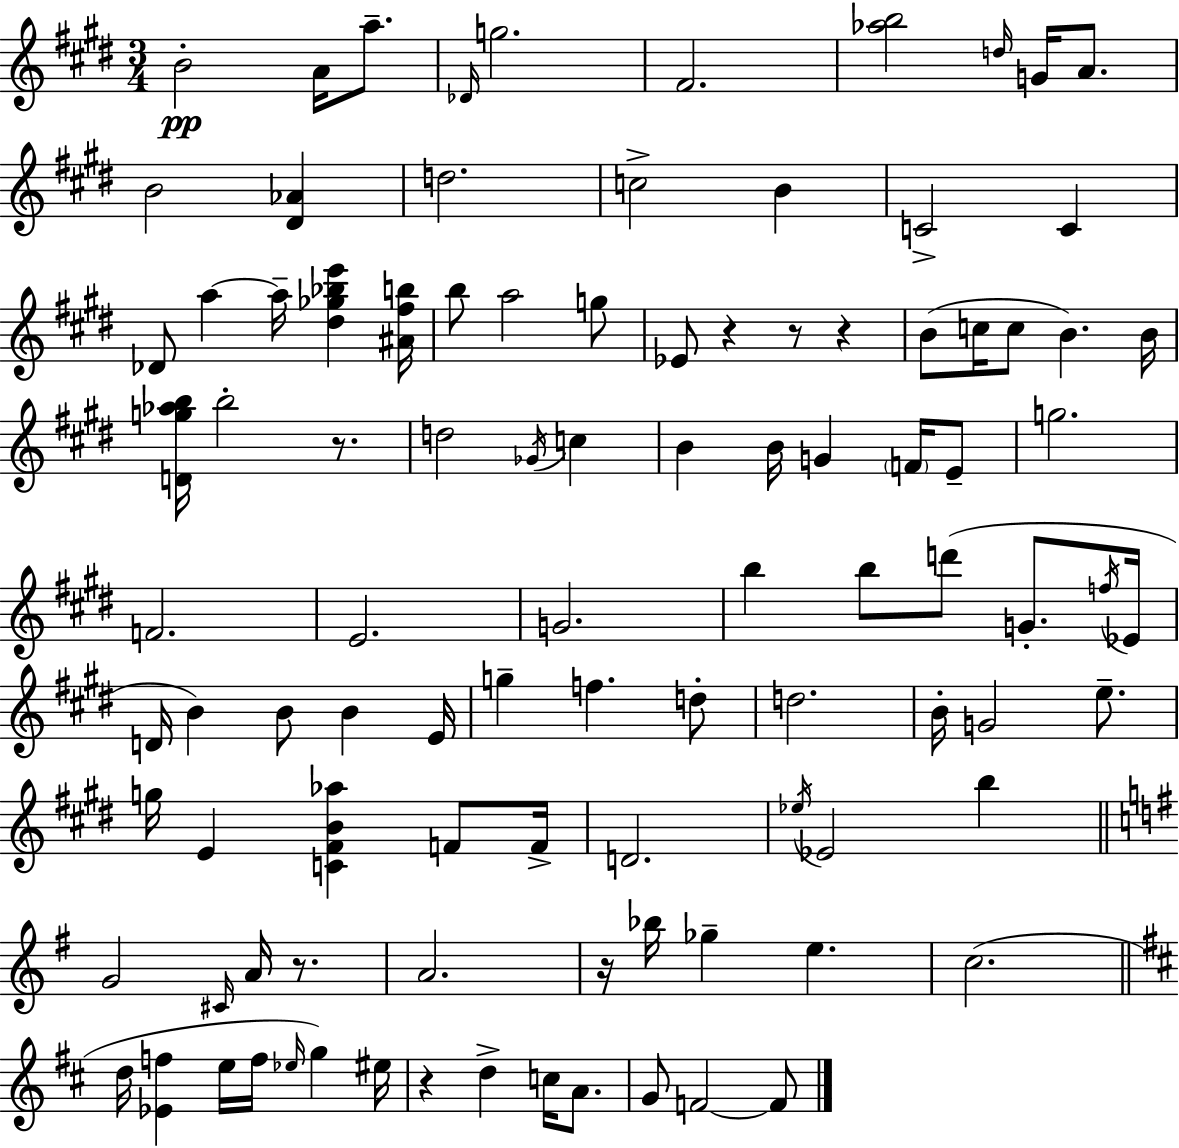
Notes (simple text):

B4/h A4/s A5/e. {Db4/s} G5/h. F#4/h. [Ab5,B5]/h {D5/s} G4/s A4/e. B4/h [D#4,Ab4]/q D5/h. C5/h B4/q C4/h C4/q Db4/e A5/q A5/s [D#5,Gb5,Bb5,E6]/q [A#4,F#5,B5]/s B5/e A5/h G5/e Eb4/e R/q R/e R/q B4/e C5/s C5/e B4/q. B4/s [D4,G5,Ab5,B5]/s B5/h R/e. D5/h {Gb4/s} C5/q B4/q B4/s G4/q F4/s E4/e G5/h. F4/h. E4/h. G4/h. B5/q B5/e D6/e G4/e. {F5/s} Eb4/s D4/s B4/q B4/e B4/q E4/s G5/q F5/q. D5/e D5/h. B4/s G4/h E5/e. G5/s E4/q [C4,F#4,B4,Ab5]/q F4/e F4/s D4/h. {Eb5/s} Eb4/h B5/q G4/h {C#4/s} A4/s R/e. A4/h. R/s Bb5/s Gb5/q E5/q. C5/h. D5/s [Eb4,F5]/q E5/s F5/s {Eb5/s} G5/q E#5/s R/q D5/q C5/s A4/e. G4/e F4/h F4/e